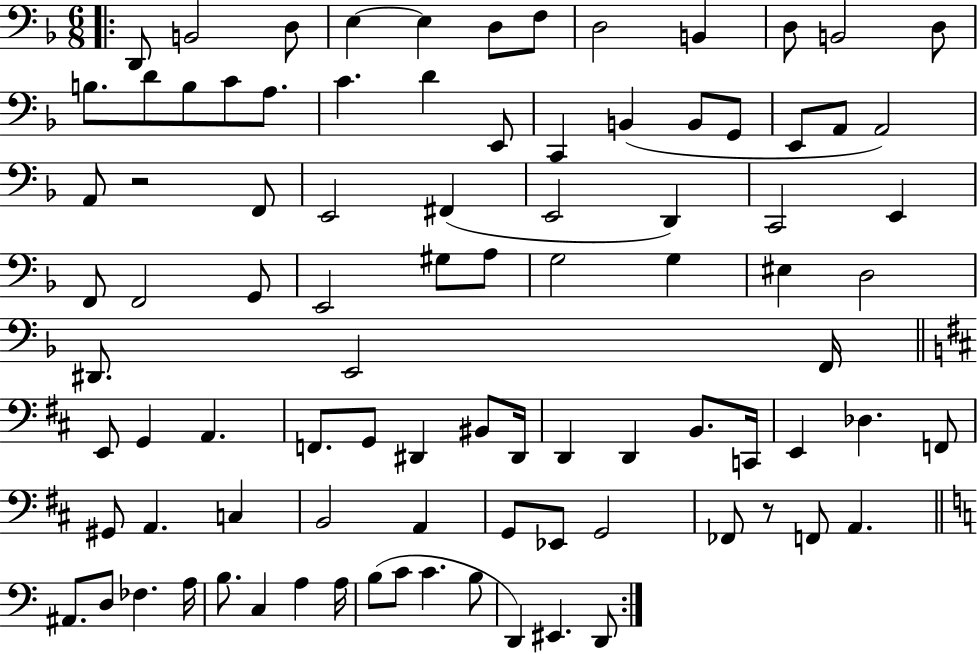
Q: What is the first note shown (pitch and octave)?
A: D2